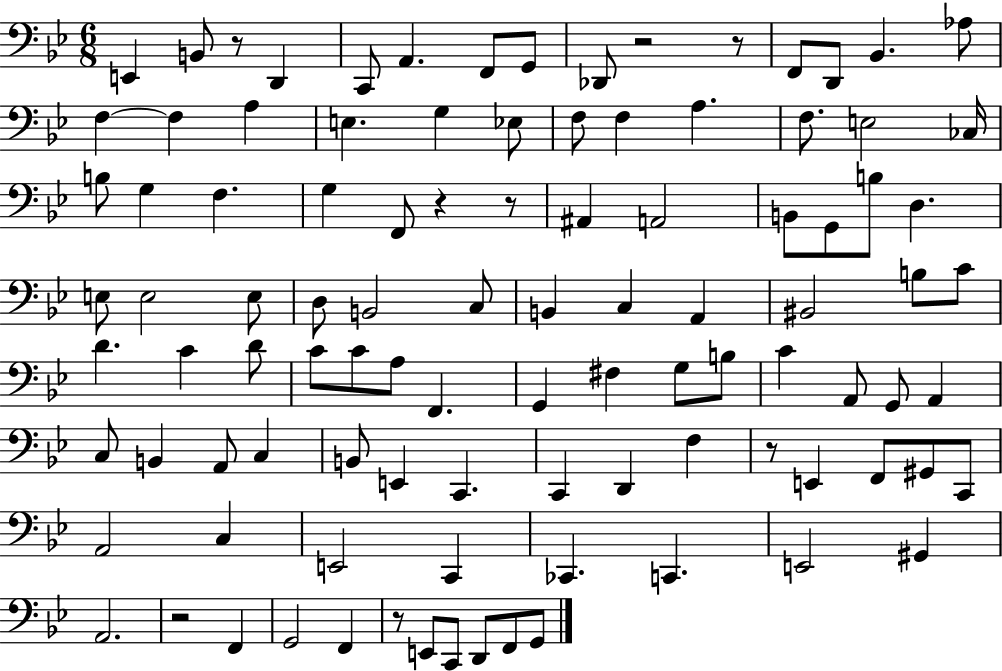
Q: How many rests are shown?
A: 8